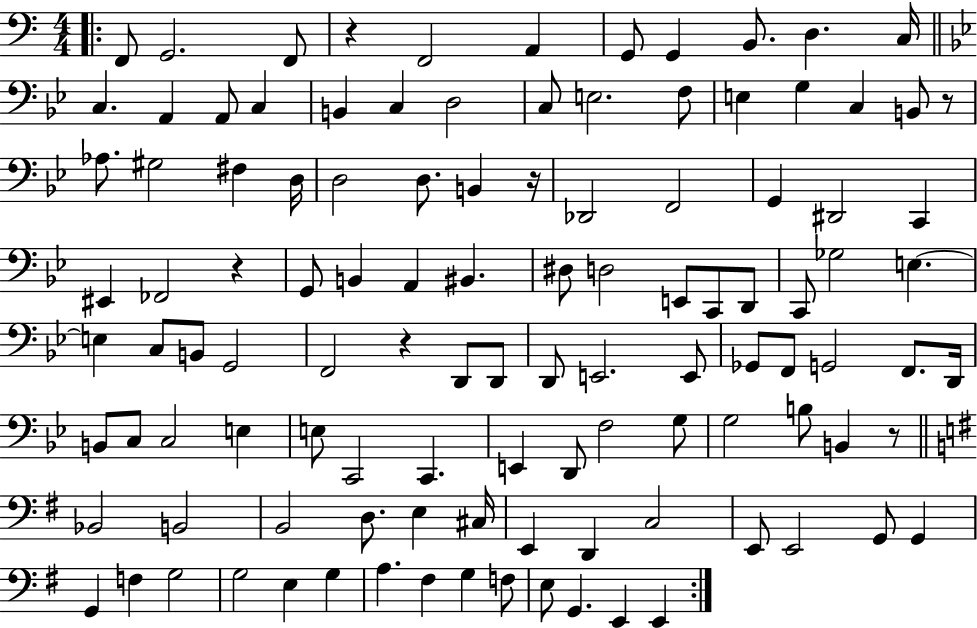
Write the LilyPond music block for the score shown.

{
  \clef bass
  \numericTimeSignature
  \time 4/4
  \key c \major
  \repeat volta 2 { \bar ".|:" f,8 g,2. f,8 | r4 f,2 a,4 | g,8 g,4 b,8. d4. c16 | \bar "||" \break \key bes \major c4. a,4 a,8 c4 | b,4 c4 d2 | c8 e2. f8 | e4 g4 c4 b,8 r8 | \break aes8. gis2 fis4 d16 | d2 d8. b,4 r16 | des,2 f,2 | g,4 dis,2 c,4 | \break eis,4 fes,2 r4 | g,8 b,4 a,4 bis,4. | dis8 d2 e,8 c,8 d,8 | c,8 ges2 e4.~ | \break e4 c8 b,8 g,2 | f,2 r4 d,8 d,8 | d,8 e,2. e,8 | ges,8 f,8 g,2 f,8. d,16 | \break b,8 c8 c2 e4 | e8 c,2 c,4. | e,4 d,8 f2 g8 | g2 b8 b,4 r8 | \break \bar "||" \break \key g \major bes,2 b,2 | b,2 d8. e4 cis16 | e,4 d,4 c2 | e,8 e,2 g,8 g,4 | \break g,4 f4 g2 | g2 e4 g4 | a4. fis4 g4 f8 | e8 g,4. e,4 e,4 | \break }
}